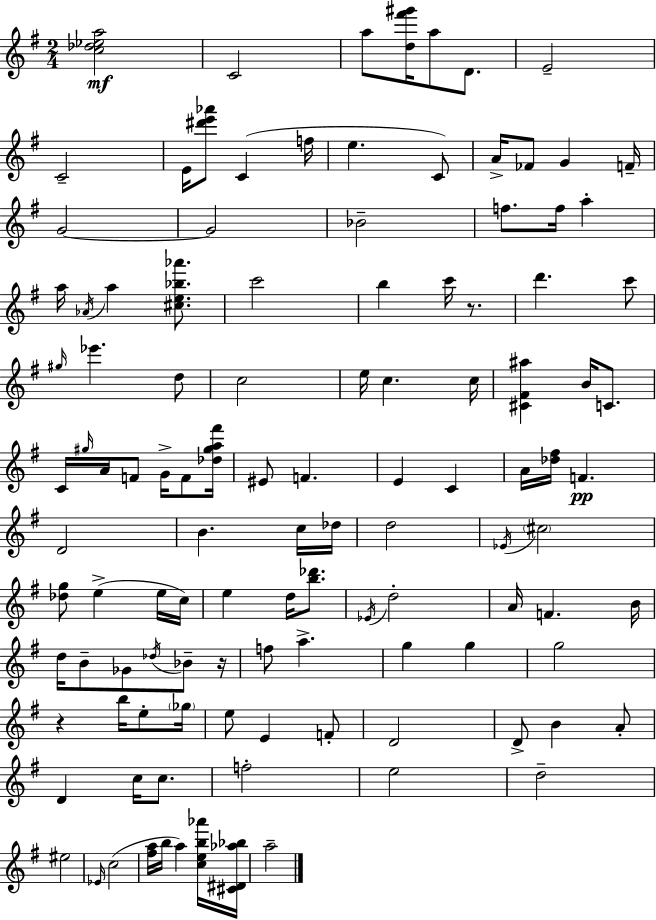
{
  \clef treble
  \numericTimeSignature
  \time 2/4
  \key e \minor
  <c'' des'' ees'' a''>2\mf | c'2 | a''8 <d'' fis''' gis'''>16 a''8 d'8. | e'2-- | \break c'2-- | e'16 <dis''' e''' aes'''>8 c'4( f''16 | e''4. c'8) | a'16-> fes'8 g'4 f'16-- | \break g'2~ | g'2 | bes'2-- | f''8. f''16 a''4-. | \break a''16 \acciaccatura { aes'16 } a''4 <cis'' e'' bes'' aes'''>8. | c'''2 | b''4 c'''16 r8. | d'''4. c'''8 | \break \grace { gis''16 } ees'''4. d''8 | c''2 | e''16 c''4. c''16 | <cis' fis' ais''>4 b'16 c'8. | \break c'16 \grace { gis''16 } a'16 f'8 g'16-> f'8 <des'' gis'' a'' fis'''>16 | eis'8 f'4. | e'4 c'4 | a'16 <des'' fis''>16 f'4.\pp | \break d'2 | b'4. c''16 des''16 | d''2 | \acciaccatura { ees'16 } \parenthesize cis''2 | \break <des'' g''>8 e''4->( e''16 c''16) | e''4 d''16 <b'' des'''>8. | \acciaccatura { ees'16 } d''2-. | a'16 f'4. b'16 | \break d''16 b'8-- ges'8 \acciaccatura { des''16 } bes'8-- r16 | f''8 a''4.-> | g''4 g''4 | g''2 | \break r4 b''16 e''8-. \parenthesize ges''16 | e''8 e'4 f'8-. | d'2 | d'8-> b'4 a'8-. | \break d'4 c''16 c''8. | f''2-. | e''2 | d''2-- | \break eis''2 | \grace { ees'16 } c''2( | <fis'' a''>16 b''16 a''4) <c'' e'' b'' aes'''>16 <cis' dis' aes'' bes''>16 | a''2-- | \break \bar "|."
}